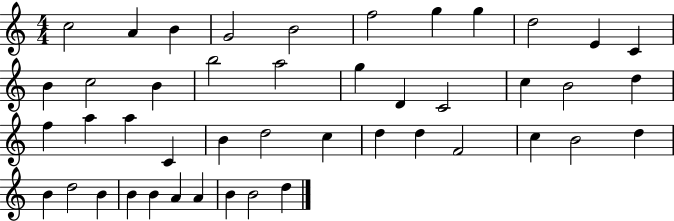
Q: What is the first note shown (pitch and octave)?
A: C5